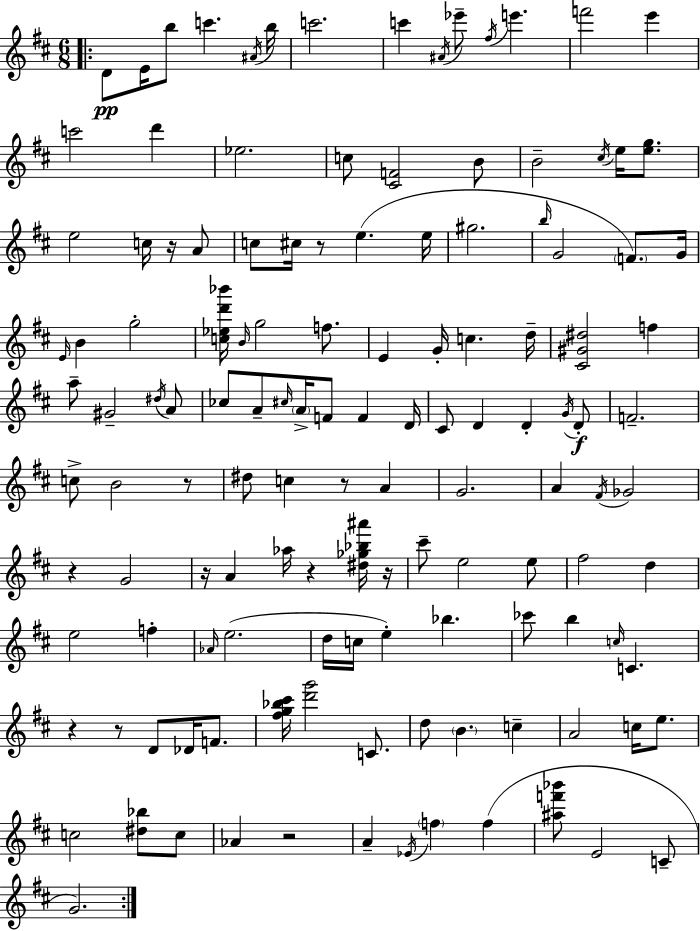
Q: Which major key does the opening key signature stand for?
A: D major